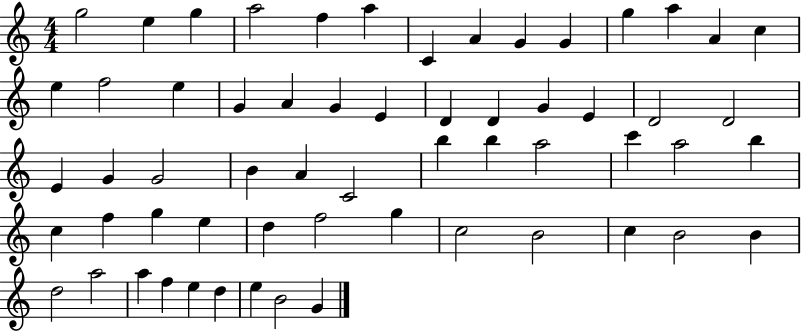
{
  \clef treble
  \numericTimeSignature
  \time 4/4
  \key c \major
  g''2 e''4 g''4 | a''2 f''4 a''4 | c'4 a'4 g'4 g'4 | g''4 a''4 a'4 c''4 | \break e''4 f''2 e''4 | g'4 a'4 g'4 e'4 | d'4 d'4 g'4 e'4 | d'2 d'2 | \break e'4 g'4 g'2 | b'4 a'4 c'2 | b''4 b''4 a''2 | c'''4 a''2 b''4 | \break c''4 f''4 g''4 e''4 | d''4 f''2 g''4 | c''2 b'2 | c''4 b'2 b'4 | \break d''2 a''2 | a''4 f''4 e''4 d''4 | e''4 b'2 g'4 | \bar "|."
}